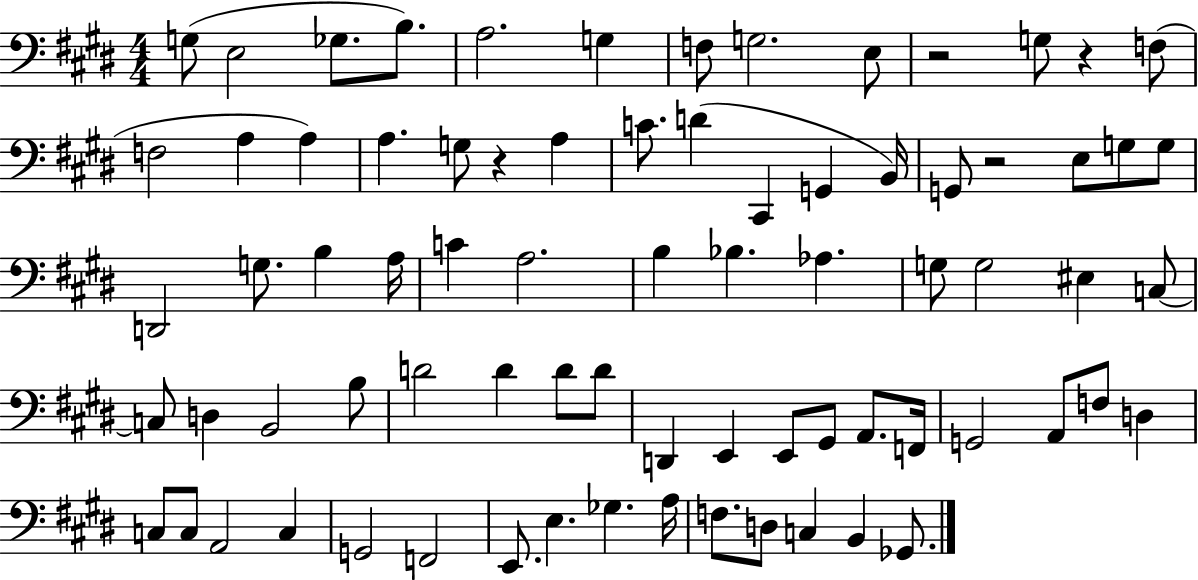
{
  \clef bass
  \numericTimeSignature
  \time 4/4
  \key e \major
  g8( e2 ges8. b8.) | a2. g4 | f8 g2. e8 | r2 g8 r4 f8( | \break f2 a4 a4) | a4. g8 r4 a4 | c'8. d'4( cis,4 g,4 b,16) | g,8 r2 e8 g8 g8 | \break d,2 g8. b4 a16 | c'4 a2. | b4 bes4. aes4. | g8 g2 eis4 c8~ | \break c8 d4 b,2 b8 | d'2 d'4 d'8 d'8 | d,4 e,4 e,8 gis,8 a,8. f,16 | g,2 a,8 f8 d4 | \break c8 c8 a,2 c4 | g,2 f,2 | e,8. e4. ges4. a16 | f8. d8 c4 b,4 ges,8. | \break \bar "|."
}